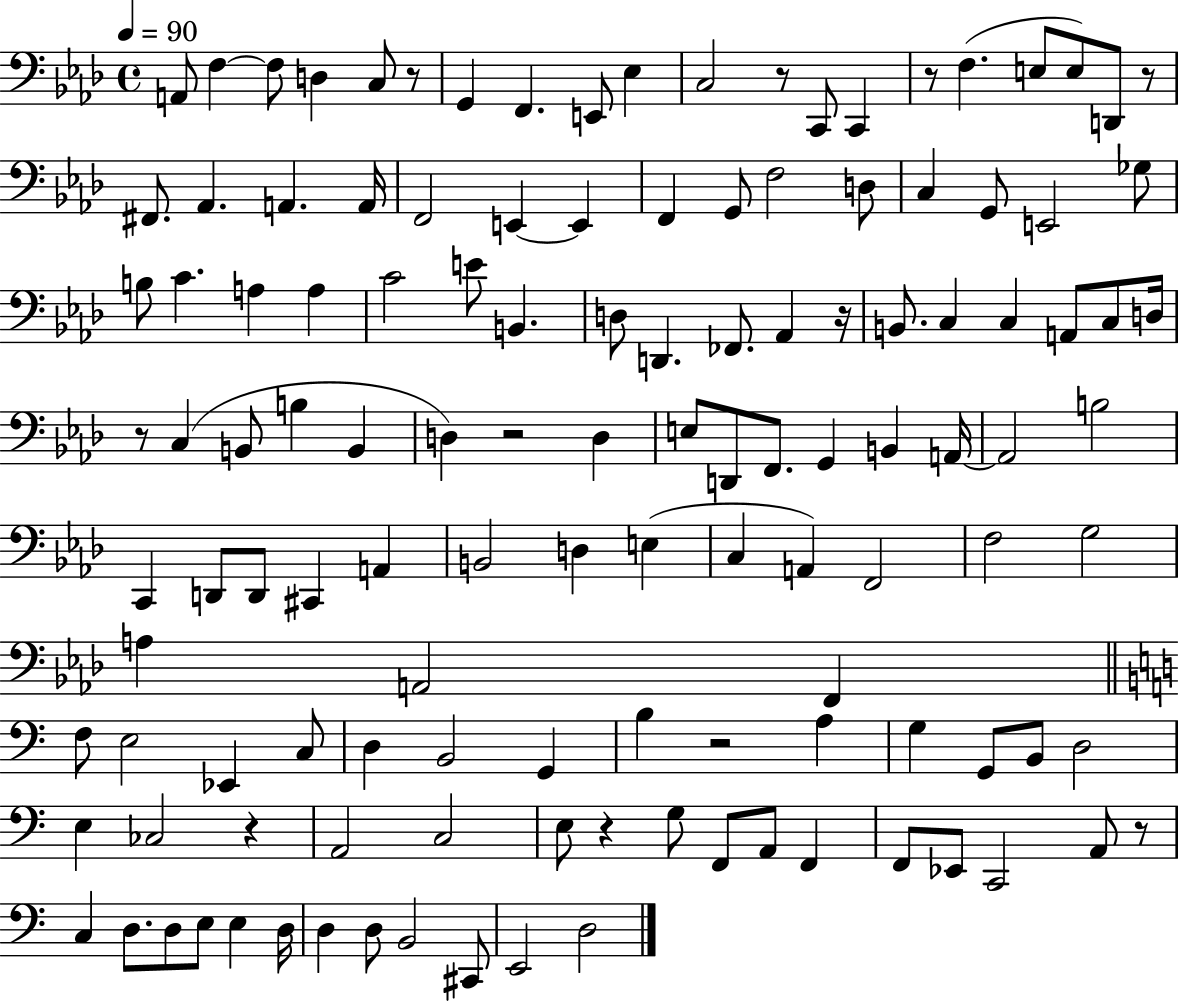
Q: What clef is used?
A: bass